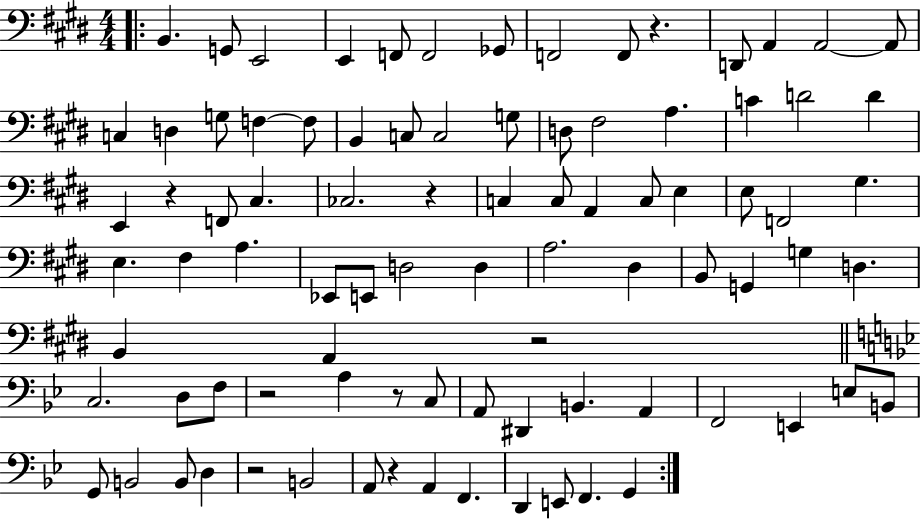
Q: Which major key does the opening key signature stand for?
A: E major